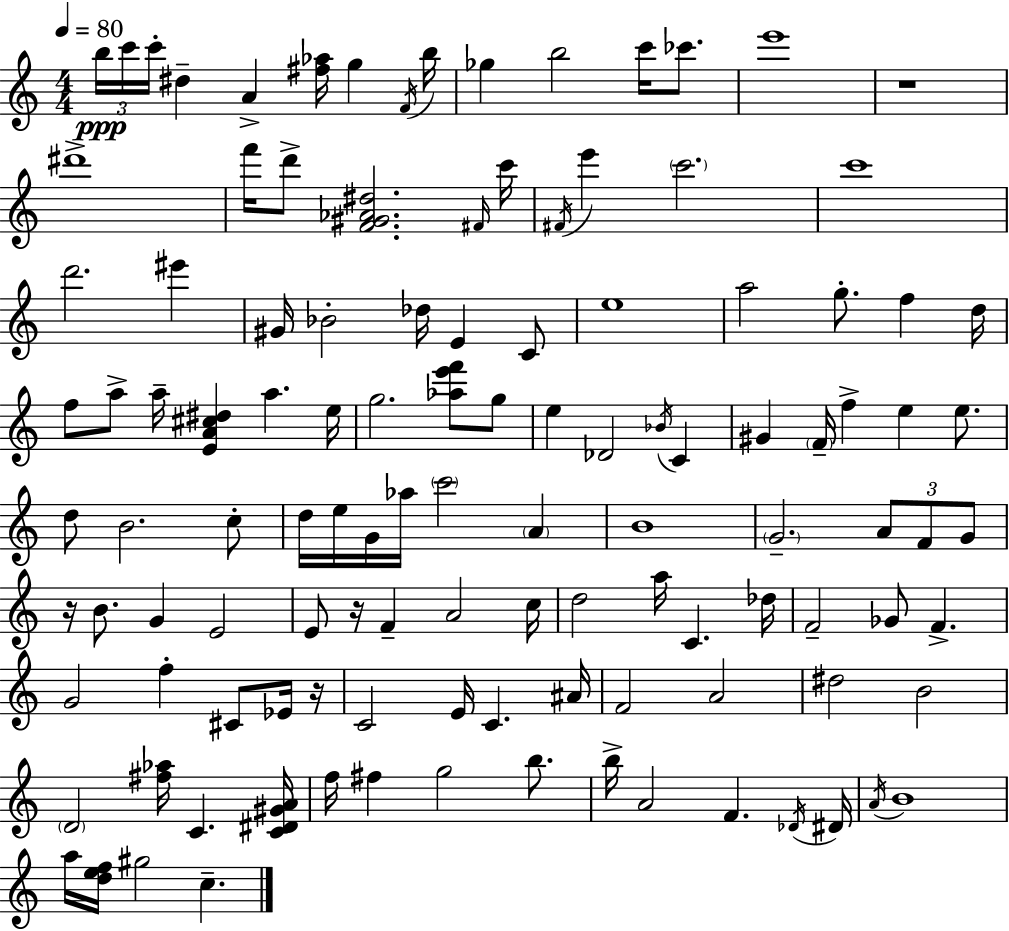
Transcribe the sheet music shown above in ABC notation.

X:1
T:
M:4/4
L:1/8
Q:1/4=80
K:C
(3!ppp!b/2 c'/2 .c'/2 !tenuto!^d2 !accent!A2 [^f_a]/2 g2 {/=F/2} b/2 | _g2 b4 c'/2 _c'3/2 | e'8 | z8 |
!accent!^d'8 | f'/2 !accent!d' [F^G_A^d]6 {^F/2} c'/2 | {/^F/2} e'2 c'6 | c'8 |
d'6 ^e'2 | ^G/2 ._B4 _d/2 E2 C | e8 | a4 .g3/2 f2 d/2 |
f !accent!a !tenuto!a/2 [EA^c^d]2 a3 e/2 | g6 [_ae'f'] g | e2 _D4 {/_B/2} C2 | ^G2 !tenuto!F/2 !accent!f2 e2 e3/2 |
d B6 .c | d/2 e/2 G/2 _a/2 c'4 =A2 | B8 | !tenuto!G6 (3A F G |
z/2 B3/2 G2 E4 | E z/2 !tenuto!F2 A4 c/2 | d4 a/2 C3 _d/2 | !tenuto!F4 _G !accent!F3 |
G4 .f2 ^C _E/2 z/2 | C4 E/2 C3 ^A/2 | F4 A4 | ^d4 B4 |
D4 [^f_a]/2 C3 [C^D^G=A]/2 | f/2 ^f2 g4 b3/2 | !accent!b/2 A4 F3 {/_D/2} ^D/2 | {/A/2} B8 |
a/2 [def]/2 ^g4 !tenuto!c3 |]